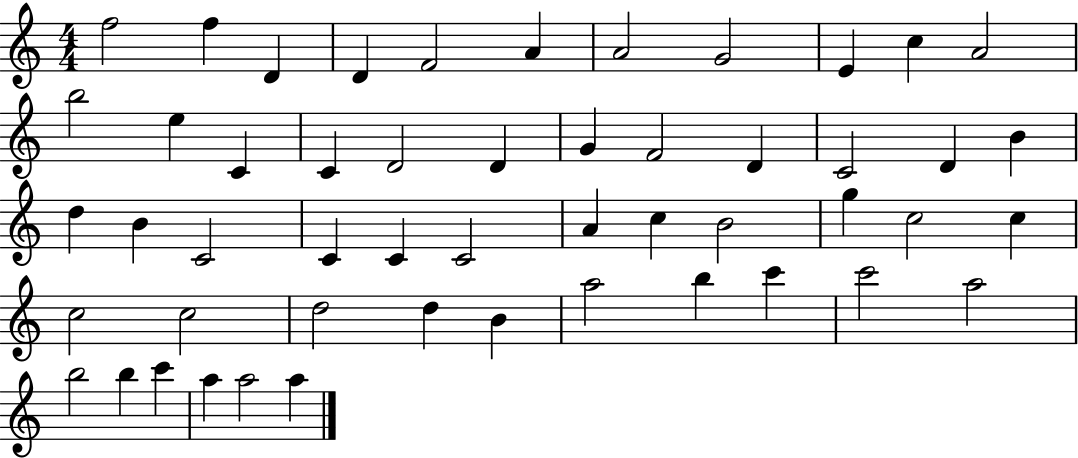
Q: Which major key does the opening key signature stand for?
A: C major